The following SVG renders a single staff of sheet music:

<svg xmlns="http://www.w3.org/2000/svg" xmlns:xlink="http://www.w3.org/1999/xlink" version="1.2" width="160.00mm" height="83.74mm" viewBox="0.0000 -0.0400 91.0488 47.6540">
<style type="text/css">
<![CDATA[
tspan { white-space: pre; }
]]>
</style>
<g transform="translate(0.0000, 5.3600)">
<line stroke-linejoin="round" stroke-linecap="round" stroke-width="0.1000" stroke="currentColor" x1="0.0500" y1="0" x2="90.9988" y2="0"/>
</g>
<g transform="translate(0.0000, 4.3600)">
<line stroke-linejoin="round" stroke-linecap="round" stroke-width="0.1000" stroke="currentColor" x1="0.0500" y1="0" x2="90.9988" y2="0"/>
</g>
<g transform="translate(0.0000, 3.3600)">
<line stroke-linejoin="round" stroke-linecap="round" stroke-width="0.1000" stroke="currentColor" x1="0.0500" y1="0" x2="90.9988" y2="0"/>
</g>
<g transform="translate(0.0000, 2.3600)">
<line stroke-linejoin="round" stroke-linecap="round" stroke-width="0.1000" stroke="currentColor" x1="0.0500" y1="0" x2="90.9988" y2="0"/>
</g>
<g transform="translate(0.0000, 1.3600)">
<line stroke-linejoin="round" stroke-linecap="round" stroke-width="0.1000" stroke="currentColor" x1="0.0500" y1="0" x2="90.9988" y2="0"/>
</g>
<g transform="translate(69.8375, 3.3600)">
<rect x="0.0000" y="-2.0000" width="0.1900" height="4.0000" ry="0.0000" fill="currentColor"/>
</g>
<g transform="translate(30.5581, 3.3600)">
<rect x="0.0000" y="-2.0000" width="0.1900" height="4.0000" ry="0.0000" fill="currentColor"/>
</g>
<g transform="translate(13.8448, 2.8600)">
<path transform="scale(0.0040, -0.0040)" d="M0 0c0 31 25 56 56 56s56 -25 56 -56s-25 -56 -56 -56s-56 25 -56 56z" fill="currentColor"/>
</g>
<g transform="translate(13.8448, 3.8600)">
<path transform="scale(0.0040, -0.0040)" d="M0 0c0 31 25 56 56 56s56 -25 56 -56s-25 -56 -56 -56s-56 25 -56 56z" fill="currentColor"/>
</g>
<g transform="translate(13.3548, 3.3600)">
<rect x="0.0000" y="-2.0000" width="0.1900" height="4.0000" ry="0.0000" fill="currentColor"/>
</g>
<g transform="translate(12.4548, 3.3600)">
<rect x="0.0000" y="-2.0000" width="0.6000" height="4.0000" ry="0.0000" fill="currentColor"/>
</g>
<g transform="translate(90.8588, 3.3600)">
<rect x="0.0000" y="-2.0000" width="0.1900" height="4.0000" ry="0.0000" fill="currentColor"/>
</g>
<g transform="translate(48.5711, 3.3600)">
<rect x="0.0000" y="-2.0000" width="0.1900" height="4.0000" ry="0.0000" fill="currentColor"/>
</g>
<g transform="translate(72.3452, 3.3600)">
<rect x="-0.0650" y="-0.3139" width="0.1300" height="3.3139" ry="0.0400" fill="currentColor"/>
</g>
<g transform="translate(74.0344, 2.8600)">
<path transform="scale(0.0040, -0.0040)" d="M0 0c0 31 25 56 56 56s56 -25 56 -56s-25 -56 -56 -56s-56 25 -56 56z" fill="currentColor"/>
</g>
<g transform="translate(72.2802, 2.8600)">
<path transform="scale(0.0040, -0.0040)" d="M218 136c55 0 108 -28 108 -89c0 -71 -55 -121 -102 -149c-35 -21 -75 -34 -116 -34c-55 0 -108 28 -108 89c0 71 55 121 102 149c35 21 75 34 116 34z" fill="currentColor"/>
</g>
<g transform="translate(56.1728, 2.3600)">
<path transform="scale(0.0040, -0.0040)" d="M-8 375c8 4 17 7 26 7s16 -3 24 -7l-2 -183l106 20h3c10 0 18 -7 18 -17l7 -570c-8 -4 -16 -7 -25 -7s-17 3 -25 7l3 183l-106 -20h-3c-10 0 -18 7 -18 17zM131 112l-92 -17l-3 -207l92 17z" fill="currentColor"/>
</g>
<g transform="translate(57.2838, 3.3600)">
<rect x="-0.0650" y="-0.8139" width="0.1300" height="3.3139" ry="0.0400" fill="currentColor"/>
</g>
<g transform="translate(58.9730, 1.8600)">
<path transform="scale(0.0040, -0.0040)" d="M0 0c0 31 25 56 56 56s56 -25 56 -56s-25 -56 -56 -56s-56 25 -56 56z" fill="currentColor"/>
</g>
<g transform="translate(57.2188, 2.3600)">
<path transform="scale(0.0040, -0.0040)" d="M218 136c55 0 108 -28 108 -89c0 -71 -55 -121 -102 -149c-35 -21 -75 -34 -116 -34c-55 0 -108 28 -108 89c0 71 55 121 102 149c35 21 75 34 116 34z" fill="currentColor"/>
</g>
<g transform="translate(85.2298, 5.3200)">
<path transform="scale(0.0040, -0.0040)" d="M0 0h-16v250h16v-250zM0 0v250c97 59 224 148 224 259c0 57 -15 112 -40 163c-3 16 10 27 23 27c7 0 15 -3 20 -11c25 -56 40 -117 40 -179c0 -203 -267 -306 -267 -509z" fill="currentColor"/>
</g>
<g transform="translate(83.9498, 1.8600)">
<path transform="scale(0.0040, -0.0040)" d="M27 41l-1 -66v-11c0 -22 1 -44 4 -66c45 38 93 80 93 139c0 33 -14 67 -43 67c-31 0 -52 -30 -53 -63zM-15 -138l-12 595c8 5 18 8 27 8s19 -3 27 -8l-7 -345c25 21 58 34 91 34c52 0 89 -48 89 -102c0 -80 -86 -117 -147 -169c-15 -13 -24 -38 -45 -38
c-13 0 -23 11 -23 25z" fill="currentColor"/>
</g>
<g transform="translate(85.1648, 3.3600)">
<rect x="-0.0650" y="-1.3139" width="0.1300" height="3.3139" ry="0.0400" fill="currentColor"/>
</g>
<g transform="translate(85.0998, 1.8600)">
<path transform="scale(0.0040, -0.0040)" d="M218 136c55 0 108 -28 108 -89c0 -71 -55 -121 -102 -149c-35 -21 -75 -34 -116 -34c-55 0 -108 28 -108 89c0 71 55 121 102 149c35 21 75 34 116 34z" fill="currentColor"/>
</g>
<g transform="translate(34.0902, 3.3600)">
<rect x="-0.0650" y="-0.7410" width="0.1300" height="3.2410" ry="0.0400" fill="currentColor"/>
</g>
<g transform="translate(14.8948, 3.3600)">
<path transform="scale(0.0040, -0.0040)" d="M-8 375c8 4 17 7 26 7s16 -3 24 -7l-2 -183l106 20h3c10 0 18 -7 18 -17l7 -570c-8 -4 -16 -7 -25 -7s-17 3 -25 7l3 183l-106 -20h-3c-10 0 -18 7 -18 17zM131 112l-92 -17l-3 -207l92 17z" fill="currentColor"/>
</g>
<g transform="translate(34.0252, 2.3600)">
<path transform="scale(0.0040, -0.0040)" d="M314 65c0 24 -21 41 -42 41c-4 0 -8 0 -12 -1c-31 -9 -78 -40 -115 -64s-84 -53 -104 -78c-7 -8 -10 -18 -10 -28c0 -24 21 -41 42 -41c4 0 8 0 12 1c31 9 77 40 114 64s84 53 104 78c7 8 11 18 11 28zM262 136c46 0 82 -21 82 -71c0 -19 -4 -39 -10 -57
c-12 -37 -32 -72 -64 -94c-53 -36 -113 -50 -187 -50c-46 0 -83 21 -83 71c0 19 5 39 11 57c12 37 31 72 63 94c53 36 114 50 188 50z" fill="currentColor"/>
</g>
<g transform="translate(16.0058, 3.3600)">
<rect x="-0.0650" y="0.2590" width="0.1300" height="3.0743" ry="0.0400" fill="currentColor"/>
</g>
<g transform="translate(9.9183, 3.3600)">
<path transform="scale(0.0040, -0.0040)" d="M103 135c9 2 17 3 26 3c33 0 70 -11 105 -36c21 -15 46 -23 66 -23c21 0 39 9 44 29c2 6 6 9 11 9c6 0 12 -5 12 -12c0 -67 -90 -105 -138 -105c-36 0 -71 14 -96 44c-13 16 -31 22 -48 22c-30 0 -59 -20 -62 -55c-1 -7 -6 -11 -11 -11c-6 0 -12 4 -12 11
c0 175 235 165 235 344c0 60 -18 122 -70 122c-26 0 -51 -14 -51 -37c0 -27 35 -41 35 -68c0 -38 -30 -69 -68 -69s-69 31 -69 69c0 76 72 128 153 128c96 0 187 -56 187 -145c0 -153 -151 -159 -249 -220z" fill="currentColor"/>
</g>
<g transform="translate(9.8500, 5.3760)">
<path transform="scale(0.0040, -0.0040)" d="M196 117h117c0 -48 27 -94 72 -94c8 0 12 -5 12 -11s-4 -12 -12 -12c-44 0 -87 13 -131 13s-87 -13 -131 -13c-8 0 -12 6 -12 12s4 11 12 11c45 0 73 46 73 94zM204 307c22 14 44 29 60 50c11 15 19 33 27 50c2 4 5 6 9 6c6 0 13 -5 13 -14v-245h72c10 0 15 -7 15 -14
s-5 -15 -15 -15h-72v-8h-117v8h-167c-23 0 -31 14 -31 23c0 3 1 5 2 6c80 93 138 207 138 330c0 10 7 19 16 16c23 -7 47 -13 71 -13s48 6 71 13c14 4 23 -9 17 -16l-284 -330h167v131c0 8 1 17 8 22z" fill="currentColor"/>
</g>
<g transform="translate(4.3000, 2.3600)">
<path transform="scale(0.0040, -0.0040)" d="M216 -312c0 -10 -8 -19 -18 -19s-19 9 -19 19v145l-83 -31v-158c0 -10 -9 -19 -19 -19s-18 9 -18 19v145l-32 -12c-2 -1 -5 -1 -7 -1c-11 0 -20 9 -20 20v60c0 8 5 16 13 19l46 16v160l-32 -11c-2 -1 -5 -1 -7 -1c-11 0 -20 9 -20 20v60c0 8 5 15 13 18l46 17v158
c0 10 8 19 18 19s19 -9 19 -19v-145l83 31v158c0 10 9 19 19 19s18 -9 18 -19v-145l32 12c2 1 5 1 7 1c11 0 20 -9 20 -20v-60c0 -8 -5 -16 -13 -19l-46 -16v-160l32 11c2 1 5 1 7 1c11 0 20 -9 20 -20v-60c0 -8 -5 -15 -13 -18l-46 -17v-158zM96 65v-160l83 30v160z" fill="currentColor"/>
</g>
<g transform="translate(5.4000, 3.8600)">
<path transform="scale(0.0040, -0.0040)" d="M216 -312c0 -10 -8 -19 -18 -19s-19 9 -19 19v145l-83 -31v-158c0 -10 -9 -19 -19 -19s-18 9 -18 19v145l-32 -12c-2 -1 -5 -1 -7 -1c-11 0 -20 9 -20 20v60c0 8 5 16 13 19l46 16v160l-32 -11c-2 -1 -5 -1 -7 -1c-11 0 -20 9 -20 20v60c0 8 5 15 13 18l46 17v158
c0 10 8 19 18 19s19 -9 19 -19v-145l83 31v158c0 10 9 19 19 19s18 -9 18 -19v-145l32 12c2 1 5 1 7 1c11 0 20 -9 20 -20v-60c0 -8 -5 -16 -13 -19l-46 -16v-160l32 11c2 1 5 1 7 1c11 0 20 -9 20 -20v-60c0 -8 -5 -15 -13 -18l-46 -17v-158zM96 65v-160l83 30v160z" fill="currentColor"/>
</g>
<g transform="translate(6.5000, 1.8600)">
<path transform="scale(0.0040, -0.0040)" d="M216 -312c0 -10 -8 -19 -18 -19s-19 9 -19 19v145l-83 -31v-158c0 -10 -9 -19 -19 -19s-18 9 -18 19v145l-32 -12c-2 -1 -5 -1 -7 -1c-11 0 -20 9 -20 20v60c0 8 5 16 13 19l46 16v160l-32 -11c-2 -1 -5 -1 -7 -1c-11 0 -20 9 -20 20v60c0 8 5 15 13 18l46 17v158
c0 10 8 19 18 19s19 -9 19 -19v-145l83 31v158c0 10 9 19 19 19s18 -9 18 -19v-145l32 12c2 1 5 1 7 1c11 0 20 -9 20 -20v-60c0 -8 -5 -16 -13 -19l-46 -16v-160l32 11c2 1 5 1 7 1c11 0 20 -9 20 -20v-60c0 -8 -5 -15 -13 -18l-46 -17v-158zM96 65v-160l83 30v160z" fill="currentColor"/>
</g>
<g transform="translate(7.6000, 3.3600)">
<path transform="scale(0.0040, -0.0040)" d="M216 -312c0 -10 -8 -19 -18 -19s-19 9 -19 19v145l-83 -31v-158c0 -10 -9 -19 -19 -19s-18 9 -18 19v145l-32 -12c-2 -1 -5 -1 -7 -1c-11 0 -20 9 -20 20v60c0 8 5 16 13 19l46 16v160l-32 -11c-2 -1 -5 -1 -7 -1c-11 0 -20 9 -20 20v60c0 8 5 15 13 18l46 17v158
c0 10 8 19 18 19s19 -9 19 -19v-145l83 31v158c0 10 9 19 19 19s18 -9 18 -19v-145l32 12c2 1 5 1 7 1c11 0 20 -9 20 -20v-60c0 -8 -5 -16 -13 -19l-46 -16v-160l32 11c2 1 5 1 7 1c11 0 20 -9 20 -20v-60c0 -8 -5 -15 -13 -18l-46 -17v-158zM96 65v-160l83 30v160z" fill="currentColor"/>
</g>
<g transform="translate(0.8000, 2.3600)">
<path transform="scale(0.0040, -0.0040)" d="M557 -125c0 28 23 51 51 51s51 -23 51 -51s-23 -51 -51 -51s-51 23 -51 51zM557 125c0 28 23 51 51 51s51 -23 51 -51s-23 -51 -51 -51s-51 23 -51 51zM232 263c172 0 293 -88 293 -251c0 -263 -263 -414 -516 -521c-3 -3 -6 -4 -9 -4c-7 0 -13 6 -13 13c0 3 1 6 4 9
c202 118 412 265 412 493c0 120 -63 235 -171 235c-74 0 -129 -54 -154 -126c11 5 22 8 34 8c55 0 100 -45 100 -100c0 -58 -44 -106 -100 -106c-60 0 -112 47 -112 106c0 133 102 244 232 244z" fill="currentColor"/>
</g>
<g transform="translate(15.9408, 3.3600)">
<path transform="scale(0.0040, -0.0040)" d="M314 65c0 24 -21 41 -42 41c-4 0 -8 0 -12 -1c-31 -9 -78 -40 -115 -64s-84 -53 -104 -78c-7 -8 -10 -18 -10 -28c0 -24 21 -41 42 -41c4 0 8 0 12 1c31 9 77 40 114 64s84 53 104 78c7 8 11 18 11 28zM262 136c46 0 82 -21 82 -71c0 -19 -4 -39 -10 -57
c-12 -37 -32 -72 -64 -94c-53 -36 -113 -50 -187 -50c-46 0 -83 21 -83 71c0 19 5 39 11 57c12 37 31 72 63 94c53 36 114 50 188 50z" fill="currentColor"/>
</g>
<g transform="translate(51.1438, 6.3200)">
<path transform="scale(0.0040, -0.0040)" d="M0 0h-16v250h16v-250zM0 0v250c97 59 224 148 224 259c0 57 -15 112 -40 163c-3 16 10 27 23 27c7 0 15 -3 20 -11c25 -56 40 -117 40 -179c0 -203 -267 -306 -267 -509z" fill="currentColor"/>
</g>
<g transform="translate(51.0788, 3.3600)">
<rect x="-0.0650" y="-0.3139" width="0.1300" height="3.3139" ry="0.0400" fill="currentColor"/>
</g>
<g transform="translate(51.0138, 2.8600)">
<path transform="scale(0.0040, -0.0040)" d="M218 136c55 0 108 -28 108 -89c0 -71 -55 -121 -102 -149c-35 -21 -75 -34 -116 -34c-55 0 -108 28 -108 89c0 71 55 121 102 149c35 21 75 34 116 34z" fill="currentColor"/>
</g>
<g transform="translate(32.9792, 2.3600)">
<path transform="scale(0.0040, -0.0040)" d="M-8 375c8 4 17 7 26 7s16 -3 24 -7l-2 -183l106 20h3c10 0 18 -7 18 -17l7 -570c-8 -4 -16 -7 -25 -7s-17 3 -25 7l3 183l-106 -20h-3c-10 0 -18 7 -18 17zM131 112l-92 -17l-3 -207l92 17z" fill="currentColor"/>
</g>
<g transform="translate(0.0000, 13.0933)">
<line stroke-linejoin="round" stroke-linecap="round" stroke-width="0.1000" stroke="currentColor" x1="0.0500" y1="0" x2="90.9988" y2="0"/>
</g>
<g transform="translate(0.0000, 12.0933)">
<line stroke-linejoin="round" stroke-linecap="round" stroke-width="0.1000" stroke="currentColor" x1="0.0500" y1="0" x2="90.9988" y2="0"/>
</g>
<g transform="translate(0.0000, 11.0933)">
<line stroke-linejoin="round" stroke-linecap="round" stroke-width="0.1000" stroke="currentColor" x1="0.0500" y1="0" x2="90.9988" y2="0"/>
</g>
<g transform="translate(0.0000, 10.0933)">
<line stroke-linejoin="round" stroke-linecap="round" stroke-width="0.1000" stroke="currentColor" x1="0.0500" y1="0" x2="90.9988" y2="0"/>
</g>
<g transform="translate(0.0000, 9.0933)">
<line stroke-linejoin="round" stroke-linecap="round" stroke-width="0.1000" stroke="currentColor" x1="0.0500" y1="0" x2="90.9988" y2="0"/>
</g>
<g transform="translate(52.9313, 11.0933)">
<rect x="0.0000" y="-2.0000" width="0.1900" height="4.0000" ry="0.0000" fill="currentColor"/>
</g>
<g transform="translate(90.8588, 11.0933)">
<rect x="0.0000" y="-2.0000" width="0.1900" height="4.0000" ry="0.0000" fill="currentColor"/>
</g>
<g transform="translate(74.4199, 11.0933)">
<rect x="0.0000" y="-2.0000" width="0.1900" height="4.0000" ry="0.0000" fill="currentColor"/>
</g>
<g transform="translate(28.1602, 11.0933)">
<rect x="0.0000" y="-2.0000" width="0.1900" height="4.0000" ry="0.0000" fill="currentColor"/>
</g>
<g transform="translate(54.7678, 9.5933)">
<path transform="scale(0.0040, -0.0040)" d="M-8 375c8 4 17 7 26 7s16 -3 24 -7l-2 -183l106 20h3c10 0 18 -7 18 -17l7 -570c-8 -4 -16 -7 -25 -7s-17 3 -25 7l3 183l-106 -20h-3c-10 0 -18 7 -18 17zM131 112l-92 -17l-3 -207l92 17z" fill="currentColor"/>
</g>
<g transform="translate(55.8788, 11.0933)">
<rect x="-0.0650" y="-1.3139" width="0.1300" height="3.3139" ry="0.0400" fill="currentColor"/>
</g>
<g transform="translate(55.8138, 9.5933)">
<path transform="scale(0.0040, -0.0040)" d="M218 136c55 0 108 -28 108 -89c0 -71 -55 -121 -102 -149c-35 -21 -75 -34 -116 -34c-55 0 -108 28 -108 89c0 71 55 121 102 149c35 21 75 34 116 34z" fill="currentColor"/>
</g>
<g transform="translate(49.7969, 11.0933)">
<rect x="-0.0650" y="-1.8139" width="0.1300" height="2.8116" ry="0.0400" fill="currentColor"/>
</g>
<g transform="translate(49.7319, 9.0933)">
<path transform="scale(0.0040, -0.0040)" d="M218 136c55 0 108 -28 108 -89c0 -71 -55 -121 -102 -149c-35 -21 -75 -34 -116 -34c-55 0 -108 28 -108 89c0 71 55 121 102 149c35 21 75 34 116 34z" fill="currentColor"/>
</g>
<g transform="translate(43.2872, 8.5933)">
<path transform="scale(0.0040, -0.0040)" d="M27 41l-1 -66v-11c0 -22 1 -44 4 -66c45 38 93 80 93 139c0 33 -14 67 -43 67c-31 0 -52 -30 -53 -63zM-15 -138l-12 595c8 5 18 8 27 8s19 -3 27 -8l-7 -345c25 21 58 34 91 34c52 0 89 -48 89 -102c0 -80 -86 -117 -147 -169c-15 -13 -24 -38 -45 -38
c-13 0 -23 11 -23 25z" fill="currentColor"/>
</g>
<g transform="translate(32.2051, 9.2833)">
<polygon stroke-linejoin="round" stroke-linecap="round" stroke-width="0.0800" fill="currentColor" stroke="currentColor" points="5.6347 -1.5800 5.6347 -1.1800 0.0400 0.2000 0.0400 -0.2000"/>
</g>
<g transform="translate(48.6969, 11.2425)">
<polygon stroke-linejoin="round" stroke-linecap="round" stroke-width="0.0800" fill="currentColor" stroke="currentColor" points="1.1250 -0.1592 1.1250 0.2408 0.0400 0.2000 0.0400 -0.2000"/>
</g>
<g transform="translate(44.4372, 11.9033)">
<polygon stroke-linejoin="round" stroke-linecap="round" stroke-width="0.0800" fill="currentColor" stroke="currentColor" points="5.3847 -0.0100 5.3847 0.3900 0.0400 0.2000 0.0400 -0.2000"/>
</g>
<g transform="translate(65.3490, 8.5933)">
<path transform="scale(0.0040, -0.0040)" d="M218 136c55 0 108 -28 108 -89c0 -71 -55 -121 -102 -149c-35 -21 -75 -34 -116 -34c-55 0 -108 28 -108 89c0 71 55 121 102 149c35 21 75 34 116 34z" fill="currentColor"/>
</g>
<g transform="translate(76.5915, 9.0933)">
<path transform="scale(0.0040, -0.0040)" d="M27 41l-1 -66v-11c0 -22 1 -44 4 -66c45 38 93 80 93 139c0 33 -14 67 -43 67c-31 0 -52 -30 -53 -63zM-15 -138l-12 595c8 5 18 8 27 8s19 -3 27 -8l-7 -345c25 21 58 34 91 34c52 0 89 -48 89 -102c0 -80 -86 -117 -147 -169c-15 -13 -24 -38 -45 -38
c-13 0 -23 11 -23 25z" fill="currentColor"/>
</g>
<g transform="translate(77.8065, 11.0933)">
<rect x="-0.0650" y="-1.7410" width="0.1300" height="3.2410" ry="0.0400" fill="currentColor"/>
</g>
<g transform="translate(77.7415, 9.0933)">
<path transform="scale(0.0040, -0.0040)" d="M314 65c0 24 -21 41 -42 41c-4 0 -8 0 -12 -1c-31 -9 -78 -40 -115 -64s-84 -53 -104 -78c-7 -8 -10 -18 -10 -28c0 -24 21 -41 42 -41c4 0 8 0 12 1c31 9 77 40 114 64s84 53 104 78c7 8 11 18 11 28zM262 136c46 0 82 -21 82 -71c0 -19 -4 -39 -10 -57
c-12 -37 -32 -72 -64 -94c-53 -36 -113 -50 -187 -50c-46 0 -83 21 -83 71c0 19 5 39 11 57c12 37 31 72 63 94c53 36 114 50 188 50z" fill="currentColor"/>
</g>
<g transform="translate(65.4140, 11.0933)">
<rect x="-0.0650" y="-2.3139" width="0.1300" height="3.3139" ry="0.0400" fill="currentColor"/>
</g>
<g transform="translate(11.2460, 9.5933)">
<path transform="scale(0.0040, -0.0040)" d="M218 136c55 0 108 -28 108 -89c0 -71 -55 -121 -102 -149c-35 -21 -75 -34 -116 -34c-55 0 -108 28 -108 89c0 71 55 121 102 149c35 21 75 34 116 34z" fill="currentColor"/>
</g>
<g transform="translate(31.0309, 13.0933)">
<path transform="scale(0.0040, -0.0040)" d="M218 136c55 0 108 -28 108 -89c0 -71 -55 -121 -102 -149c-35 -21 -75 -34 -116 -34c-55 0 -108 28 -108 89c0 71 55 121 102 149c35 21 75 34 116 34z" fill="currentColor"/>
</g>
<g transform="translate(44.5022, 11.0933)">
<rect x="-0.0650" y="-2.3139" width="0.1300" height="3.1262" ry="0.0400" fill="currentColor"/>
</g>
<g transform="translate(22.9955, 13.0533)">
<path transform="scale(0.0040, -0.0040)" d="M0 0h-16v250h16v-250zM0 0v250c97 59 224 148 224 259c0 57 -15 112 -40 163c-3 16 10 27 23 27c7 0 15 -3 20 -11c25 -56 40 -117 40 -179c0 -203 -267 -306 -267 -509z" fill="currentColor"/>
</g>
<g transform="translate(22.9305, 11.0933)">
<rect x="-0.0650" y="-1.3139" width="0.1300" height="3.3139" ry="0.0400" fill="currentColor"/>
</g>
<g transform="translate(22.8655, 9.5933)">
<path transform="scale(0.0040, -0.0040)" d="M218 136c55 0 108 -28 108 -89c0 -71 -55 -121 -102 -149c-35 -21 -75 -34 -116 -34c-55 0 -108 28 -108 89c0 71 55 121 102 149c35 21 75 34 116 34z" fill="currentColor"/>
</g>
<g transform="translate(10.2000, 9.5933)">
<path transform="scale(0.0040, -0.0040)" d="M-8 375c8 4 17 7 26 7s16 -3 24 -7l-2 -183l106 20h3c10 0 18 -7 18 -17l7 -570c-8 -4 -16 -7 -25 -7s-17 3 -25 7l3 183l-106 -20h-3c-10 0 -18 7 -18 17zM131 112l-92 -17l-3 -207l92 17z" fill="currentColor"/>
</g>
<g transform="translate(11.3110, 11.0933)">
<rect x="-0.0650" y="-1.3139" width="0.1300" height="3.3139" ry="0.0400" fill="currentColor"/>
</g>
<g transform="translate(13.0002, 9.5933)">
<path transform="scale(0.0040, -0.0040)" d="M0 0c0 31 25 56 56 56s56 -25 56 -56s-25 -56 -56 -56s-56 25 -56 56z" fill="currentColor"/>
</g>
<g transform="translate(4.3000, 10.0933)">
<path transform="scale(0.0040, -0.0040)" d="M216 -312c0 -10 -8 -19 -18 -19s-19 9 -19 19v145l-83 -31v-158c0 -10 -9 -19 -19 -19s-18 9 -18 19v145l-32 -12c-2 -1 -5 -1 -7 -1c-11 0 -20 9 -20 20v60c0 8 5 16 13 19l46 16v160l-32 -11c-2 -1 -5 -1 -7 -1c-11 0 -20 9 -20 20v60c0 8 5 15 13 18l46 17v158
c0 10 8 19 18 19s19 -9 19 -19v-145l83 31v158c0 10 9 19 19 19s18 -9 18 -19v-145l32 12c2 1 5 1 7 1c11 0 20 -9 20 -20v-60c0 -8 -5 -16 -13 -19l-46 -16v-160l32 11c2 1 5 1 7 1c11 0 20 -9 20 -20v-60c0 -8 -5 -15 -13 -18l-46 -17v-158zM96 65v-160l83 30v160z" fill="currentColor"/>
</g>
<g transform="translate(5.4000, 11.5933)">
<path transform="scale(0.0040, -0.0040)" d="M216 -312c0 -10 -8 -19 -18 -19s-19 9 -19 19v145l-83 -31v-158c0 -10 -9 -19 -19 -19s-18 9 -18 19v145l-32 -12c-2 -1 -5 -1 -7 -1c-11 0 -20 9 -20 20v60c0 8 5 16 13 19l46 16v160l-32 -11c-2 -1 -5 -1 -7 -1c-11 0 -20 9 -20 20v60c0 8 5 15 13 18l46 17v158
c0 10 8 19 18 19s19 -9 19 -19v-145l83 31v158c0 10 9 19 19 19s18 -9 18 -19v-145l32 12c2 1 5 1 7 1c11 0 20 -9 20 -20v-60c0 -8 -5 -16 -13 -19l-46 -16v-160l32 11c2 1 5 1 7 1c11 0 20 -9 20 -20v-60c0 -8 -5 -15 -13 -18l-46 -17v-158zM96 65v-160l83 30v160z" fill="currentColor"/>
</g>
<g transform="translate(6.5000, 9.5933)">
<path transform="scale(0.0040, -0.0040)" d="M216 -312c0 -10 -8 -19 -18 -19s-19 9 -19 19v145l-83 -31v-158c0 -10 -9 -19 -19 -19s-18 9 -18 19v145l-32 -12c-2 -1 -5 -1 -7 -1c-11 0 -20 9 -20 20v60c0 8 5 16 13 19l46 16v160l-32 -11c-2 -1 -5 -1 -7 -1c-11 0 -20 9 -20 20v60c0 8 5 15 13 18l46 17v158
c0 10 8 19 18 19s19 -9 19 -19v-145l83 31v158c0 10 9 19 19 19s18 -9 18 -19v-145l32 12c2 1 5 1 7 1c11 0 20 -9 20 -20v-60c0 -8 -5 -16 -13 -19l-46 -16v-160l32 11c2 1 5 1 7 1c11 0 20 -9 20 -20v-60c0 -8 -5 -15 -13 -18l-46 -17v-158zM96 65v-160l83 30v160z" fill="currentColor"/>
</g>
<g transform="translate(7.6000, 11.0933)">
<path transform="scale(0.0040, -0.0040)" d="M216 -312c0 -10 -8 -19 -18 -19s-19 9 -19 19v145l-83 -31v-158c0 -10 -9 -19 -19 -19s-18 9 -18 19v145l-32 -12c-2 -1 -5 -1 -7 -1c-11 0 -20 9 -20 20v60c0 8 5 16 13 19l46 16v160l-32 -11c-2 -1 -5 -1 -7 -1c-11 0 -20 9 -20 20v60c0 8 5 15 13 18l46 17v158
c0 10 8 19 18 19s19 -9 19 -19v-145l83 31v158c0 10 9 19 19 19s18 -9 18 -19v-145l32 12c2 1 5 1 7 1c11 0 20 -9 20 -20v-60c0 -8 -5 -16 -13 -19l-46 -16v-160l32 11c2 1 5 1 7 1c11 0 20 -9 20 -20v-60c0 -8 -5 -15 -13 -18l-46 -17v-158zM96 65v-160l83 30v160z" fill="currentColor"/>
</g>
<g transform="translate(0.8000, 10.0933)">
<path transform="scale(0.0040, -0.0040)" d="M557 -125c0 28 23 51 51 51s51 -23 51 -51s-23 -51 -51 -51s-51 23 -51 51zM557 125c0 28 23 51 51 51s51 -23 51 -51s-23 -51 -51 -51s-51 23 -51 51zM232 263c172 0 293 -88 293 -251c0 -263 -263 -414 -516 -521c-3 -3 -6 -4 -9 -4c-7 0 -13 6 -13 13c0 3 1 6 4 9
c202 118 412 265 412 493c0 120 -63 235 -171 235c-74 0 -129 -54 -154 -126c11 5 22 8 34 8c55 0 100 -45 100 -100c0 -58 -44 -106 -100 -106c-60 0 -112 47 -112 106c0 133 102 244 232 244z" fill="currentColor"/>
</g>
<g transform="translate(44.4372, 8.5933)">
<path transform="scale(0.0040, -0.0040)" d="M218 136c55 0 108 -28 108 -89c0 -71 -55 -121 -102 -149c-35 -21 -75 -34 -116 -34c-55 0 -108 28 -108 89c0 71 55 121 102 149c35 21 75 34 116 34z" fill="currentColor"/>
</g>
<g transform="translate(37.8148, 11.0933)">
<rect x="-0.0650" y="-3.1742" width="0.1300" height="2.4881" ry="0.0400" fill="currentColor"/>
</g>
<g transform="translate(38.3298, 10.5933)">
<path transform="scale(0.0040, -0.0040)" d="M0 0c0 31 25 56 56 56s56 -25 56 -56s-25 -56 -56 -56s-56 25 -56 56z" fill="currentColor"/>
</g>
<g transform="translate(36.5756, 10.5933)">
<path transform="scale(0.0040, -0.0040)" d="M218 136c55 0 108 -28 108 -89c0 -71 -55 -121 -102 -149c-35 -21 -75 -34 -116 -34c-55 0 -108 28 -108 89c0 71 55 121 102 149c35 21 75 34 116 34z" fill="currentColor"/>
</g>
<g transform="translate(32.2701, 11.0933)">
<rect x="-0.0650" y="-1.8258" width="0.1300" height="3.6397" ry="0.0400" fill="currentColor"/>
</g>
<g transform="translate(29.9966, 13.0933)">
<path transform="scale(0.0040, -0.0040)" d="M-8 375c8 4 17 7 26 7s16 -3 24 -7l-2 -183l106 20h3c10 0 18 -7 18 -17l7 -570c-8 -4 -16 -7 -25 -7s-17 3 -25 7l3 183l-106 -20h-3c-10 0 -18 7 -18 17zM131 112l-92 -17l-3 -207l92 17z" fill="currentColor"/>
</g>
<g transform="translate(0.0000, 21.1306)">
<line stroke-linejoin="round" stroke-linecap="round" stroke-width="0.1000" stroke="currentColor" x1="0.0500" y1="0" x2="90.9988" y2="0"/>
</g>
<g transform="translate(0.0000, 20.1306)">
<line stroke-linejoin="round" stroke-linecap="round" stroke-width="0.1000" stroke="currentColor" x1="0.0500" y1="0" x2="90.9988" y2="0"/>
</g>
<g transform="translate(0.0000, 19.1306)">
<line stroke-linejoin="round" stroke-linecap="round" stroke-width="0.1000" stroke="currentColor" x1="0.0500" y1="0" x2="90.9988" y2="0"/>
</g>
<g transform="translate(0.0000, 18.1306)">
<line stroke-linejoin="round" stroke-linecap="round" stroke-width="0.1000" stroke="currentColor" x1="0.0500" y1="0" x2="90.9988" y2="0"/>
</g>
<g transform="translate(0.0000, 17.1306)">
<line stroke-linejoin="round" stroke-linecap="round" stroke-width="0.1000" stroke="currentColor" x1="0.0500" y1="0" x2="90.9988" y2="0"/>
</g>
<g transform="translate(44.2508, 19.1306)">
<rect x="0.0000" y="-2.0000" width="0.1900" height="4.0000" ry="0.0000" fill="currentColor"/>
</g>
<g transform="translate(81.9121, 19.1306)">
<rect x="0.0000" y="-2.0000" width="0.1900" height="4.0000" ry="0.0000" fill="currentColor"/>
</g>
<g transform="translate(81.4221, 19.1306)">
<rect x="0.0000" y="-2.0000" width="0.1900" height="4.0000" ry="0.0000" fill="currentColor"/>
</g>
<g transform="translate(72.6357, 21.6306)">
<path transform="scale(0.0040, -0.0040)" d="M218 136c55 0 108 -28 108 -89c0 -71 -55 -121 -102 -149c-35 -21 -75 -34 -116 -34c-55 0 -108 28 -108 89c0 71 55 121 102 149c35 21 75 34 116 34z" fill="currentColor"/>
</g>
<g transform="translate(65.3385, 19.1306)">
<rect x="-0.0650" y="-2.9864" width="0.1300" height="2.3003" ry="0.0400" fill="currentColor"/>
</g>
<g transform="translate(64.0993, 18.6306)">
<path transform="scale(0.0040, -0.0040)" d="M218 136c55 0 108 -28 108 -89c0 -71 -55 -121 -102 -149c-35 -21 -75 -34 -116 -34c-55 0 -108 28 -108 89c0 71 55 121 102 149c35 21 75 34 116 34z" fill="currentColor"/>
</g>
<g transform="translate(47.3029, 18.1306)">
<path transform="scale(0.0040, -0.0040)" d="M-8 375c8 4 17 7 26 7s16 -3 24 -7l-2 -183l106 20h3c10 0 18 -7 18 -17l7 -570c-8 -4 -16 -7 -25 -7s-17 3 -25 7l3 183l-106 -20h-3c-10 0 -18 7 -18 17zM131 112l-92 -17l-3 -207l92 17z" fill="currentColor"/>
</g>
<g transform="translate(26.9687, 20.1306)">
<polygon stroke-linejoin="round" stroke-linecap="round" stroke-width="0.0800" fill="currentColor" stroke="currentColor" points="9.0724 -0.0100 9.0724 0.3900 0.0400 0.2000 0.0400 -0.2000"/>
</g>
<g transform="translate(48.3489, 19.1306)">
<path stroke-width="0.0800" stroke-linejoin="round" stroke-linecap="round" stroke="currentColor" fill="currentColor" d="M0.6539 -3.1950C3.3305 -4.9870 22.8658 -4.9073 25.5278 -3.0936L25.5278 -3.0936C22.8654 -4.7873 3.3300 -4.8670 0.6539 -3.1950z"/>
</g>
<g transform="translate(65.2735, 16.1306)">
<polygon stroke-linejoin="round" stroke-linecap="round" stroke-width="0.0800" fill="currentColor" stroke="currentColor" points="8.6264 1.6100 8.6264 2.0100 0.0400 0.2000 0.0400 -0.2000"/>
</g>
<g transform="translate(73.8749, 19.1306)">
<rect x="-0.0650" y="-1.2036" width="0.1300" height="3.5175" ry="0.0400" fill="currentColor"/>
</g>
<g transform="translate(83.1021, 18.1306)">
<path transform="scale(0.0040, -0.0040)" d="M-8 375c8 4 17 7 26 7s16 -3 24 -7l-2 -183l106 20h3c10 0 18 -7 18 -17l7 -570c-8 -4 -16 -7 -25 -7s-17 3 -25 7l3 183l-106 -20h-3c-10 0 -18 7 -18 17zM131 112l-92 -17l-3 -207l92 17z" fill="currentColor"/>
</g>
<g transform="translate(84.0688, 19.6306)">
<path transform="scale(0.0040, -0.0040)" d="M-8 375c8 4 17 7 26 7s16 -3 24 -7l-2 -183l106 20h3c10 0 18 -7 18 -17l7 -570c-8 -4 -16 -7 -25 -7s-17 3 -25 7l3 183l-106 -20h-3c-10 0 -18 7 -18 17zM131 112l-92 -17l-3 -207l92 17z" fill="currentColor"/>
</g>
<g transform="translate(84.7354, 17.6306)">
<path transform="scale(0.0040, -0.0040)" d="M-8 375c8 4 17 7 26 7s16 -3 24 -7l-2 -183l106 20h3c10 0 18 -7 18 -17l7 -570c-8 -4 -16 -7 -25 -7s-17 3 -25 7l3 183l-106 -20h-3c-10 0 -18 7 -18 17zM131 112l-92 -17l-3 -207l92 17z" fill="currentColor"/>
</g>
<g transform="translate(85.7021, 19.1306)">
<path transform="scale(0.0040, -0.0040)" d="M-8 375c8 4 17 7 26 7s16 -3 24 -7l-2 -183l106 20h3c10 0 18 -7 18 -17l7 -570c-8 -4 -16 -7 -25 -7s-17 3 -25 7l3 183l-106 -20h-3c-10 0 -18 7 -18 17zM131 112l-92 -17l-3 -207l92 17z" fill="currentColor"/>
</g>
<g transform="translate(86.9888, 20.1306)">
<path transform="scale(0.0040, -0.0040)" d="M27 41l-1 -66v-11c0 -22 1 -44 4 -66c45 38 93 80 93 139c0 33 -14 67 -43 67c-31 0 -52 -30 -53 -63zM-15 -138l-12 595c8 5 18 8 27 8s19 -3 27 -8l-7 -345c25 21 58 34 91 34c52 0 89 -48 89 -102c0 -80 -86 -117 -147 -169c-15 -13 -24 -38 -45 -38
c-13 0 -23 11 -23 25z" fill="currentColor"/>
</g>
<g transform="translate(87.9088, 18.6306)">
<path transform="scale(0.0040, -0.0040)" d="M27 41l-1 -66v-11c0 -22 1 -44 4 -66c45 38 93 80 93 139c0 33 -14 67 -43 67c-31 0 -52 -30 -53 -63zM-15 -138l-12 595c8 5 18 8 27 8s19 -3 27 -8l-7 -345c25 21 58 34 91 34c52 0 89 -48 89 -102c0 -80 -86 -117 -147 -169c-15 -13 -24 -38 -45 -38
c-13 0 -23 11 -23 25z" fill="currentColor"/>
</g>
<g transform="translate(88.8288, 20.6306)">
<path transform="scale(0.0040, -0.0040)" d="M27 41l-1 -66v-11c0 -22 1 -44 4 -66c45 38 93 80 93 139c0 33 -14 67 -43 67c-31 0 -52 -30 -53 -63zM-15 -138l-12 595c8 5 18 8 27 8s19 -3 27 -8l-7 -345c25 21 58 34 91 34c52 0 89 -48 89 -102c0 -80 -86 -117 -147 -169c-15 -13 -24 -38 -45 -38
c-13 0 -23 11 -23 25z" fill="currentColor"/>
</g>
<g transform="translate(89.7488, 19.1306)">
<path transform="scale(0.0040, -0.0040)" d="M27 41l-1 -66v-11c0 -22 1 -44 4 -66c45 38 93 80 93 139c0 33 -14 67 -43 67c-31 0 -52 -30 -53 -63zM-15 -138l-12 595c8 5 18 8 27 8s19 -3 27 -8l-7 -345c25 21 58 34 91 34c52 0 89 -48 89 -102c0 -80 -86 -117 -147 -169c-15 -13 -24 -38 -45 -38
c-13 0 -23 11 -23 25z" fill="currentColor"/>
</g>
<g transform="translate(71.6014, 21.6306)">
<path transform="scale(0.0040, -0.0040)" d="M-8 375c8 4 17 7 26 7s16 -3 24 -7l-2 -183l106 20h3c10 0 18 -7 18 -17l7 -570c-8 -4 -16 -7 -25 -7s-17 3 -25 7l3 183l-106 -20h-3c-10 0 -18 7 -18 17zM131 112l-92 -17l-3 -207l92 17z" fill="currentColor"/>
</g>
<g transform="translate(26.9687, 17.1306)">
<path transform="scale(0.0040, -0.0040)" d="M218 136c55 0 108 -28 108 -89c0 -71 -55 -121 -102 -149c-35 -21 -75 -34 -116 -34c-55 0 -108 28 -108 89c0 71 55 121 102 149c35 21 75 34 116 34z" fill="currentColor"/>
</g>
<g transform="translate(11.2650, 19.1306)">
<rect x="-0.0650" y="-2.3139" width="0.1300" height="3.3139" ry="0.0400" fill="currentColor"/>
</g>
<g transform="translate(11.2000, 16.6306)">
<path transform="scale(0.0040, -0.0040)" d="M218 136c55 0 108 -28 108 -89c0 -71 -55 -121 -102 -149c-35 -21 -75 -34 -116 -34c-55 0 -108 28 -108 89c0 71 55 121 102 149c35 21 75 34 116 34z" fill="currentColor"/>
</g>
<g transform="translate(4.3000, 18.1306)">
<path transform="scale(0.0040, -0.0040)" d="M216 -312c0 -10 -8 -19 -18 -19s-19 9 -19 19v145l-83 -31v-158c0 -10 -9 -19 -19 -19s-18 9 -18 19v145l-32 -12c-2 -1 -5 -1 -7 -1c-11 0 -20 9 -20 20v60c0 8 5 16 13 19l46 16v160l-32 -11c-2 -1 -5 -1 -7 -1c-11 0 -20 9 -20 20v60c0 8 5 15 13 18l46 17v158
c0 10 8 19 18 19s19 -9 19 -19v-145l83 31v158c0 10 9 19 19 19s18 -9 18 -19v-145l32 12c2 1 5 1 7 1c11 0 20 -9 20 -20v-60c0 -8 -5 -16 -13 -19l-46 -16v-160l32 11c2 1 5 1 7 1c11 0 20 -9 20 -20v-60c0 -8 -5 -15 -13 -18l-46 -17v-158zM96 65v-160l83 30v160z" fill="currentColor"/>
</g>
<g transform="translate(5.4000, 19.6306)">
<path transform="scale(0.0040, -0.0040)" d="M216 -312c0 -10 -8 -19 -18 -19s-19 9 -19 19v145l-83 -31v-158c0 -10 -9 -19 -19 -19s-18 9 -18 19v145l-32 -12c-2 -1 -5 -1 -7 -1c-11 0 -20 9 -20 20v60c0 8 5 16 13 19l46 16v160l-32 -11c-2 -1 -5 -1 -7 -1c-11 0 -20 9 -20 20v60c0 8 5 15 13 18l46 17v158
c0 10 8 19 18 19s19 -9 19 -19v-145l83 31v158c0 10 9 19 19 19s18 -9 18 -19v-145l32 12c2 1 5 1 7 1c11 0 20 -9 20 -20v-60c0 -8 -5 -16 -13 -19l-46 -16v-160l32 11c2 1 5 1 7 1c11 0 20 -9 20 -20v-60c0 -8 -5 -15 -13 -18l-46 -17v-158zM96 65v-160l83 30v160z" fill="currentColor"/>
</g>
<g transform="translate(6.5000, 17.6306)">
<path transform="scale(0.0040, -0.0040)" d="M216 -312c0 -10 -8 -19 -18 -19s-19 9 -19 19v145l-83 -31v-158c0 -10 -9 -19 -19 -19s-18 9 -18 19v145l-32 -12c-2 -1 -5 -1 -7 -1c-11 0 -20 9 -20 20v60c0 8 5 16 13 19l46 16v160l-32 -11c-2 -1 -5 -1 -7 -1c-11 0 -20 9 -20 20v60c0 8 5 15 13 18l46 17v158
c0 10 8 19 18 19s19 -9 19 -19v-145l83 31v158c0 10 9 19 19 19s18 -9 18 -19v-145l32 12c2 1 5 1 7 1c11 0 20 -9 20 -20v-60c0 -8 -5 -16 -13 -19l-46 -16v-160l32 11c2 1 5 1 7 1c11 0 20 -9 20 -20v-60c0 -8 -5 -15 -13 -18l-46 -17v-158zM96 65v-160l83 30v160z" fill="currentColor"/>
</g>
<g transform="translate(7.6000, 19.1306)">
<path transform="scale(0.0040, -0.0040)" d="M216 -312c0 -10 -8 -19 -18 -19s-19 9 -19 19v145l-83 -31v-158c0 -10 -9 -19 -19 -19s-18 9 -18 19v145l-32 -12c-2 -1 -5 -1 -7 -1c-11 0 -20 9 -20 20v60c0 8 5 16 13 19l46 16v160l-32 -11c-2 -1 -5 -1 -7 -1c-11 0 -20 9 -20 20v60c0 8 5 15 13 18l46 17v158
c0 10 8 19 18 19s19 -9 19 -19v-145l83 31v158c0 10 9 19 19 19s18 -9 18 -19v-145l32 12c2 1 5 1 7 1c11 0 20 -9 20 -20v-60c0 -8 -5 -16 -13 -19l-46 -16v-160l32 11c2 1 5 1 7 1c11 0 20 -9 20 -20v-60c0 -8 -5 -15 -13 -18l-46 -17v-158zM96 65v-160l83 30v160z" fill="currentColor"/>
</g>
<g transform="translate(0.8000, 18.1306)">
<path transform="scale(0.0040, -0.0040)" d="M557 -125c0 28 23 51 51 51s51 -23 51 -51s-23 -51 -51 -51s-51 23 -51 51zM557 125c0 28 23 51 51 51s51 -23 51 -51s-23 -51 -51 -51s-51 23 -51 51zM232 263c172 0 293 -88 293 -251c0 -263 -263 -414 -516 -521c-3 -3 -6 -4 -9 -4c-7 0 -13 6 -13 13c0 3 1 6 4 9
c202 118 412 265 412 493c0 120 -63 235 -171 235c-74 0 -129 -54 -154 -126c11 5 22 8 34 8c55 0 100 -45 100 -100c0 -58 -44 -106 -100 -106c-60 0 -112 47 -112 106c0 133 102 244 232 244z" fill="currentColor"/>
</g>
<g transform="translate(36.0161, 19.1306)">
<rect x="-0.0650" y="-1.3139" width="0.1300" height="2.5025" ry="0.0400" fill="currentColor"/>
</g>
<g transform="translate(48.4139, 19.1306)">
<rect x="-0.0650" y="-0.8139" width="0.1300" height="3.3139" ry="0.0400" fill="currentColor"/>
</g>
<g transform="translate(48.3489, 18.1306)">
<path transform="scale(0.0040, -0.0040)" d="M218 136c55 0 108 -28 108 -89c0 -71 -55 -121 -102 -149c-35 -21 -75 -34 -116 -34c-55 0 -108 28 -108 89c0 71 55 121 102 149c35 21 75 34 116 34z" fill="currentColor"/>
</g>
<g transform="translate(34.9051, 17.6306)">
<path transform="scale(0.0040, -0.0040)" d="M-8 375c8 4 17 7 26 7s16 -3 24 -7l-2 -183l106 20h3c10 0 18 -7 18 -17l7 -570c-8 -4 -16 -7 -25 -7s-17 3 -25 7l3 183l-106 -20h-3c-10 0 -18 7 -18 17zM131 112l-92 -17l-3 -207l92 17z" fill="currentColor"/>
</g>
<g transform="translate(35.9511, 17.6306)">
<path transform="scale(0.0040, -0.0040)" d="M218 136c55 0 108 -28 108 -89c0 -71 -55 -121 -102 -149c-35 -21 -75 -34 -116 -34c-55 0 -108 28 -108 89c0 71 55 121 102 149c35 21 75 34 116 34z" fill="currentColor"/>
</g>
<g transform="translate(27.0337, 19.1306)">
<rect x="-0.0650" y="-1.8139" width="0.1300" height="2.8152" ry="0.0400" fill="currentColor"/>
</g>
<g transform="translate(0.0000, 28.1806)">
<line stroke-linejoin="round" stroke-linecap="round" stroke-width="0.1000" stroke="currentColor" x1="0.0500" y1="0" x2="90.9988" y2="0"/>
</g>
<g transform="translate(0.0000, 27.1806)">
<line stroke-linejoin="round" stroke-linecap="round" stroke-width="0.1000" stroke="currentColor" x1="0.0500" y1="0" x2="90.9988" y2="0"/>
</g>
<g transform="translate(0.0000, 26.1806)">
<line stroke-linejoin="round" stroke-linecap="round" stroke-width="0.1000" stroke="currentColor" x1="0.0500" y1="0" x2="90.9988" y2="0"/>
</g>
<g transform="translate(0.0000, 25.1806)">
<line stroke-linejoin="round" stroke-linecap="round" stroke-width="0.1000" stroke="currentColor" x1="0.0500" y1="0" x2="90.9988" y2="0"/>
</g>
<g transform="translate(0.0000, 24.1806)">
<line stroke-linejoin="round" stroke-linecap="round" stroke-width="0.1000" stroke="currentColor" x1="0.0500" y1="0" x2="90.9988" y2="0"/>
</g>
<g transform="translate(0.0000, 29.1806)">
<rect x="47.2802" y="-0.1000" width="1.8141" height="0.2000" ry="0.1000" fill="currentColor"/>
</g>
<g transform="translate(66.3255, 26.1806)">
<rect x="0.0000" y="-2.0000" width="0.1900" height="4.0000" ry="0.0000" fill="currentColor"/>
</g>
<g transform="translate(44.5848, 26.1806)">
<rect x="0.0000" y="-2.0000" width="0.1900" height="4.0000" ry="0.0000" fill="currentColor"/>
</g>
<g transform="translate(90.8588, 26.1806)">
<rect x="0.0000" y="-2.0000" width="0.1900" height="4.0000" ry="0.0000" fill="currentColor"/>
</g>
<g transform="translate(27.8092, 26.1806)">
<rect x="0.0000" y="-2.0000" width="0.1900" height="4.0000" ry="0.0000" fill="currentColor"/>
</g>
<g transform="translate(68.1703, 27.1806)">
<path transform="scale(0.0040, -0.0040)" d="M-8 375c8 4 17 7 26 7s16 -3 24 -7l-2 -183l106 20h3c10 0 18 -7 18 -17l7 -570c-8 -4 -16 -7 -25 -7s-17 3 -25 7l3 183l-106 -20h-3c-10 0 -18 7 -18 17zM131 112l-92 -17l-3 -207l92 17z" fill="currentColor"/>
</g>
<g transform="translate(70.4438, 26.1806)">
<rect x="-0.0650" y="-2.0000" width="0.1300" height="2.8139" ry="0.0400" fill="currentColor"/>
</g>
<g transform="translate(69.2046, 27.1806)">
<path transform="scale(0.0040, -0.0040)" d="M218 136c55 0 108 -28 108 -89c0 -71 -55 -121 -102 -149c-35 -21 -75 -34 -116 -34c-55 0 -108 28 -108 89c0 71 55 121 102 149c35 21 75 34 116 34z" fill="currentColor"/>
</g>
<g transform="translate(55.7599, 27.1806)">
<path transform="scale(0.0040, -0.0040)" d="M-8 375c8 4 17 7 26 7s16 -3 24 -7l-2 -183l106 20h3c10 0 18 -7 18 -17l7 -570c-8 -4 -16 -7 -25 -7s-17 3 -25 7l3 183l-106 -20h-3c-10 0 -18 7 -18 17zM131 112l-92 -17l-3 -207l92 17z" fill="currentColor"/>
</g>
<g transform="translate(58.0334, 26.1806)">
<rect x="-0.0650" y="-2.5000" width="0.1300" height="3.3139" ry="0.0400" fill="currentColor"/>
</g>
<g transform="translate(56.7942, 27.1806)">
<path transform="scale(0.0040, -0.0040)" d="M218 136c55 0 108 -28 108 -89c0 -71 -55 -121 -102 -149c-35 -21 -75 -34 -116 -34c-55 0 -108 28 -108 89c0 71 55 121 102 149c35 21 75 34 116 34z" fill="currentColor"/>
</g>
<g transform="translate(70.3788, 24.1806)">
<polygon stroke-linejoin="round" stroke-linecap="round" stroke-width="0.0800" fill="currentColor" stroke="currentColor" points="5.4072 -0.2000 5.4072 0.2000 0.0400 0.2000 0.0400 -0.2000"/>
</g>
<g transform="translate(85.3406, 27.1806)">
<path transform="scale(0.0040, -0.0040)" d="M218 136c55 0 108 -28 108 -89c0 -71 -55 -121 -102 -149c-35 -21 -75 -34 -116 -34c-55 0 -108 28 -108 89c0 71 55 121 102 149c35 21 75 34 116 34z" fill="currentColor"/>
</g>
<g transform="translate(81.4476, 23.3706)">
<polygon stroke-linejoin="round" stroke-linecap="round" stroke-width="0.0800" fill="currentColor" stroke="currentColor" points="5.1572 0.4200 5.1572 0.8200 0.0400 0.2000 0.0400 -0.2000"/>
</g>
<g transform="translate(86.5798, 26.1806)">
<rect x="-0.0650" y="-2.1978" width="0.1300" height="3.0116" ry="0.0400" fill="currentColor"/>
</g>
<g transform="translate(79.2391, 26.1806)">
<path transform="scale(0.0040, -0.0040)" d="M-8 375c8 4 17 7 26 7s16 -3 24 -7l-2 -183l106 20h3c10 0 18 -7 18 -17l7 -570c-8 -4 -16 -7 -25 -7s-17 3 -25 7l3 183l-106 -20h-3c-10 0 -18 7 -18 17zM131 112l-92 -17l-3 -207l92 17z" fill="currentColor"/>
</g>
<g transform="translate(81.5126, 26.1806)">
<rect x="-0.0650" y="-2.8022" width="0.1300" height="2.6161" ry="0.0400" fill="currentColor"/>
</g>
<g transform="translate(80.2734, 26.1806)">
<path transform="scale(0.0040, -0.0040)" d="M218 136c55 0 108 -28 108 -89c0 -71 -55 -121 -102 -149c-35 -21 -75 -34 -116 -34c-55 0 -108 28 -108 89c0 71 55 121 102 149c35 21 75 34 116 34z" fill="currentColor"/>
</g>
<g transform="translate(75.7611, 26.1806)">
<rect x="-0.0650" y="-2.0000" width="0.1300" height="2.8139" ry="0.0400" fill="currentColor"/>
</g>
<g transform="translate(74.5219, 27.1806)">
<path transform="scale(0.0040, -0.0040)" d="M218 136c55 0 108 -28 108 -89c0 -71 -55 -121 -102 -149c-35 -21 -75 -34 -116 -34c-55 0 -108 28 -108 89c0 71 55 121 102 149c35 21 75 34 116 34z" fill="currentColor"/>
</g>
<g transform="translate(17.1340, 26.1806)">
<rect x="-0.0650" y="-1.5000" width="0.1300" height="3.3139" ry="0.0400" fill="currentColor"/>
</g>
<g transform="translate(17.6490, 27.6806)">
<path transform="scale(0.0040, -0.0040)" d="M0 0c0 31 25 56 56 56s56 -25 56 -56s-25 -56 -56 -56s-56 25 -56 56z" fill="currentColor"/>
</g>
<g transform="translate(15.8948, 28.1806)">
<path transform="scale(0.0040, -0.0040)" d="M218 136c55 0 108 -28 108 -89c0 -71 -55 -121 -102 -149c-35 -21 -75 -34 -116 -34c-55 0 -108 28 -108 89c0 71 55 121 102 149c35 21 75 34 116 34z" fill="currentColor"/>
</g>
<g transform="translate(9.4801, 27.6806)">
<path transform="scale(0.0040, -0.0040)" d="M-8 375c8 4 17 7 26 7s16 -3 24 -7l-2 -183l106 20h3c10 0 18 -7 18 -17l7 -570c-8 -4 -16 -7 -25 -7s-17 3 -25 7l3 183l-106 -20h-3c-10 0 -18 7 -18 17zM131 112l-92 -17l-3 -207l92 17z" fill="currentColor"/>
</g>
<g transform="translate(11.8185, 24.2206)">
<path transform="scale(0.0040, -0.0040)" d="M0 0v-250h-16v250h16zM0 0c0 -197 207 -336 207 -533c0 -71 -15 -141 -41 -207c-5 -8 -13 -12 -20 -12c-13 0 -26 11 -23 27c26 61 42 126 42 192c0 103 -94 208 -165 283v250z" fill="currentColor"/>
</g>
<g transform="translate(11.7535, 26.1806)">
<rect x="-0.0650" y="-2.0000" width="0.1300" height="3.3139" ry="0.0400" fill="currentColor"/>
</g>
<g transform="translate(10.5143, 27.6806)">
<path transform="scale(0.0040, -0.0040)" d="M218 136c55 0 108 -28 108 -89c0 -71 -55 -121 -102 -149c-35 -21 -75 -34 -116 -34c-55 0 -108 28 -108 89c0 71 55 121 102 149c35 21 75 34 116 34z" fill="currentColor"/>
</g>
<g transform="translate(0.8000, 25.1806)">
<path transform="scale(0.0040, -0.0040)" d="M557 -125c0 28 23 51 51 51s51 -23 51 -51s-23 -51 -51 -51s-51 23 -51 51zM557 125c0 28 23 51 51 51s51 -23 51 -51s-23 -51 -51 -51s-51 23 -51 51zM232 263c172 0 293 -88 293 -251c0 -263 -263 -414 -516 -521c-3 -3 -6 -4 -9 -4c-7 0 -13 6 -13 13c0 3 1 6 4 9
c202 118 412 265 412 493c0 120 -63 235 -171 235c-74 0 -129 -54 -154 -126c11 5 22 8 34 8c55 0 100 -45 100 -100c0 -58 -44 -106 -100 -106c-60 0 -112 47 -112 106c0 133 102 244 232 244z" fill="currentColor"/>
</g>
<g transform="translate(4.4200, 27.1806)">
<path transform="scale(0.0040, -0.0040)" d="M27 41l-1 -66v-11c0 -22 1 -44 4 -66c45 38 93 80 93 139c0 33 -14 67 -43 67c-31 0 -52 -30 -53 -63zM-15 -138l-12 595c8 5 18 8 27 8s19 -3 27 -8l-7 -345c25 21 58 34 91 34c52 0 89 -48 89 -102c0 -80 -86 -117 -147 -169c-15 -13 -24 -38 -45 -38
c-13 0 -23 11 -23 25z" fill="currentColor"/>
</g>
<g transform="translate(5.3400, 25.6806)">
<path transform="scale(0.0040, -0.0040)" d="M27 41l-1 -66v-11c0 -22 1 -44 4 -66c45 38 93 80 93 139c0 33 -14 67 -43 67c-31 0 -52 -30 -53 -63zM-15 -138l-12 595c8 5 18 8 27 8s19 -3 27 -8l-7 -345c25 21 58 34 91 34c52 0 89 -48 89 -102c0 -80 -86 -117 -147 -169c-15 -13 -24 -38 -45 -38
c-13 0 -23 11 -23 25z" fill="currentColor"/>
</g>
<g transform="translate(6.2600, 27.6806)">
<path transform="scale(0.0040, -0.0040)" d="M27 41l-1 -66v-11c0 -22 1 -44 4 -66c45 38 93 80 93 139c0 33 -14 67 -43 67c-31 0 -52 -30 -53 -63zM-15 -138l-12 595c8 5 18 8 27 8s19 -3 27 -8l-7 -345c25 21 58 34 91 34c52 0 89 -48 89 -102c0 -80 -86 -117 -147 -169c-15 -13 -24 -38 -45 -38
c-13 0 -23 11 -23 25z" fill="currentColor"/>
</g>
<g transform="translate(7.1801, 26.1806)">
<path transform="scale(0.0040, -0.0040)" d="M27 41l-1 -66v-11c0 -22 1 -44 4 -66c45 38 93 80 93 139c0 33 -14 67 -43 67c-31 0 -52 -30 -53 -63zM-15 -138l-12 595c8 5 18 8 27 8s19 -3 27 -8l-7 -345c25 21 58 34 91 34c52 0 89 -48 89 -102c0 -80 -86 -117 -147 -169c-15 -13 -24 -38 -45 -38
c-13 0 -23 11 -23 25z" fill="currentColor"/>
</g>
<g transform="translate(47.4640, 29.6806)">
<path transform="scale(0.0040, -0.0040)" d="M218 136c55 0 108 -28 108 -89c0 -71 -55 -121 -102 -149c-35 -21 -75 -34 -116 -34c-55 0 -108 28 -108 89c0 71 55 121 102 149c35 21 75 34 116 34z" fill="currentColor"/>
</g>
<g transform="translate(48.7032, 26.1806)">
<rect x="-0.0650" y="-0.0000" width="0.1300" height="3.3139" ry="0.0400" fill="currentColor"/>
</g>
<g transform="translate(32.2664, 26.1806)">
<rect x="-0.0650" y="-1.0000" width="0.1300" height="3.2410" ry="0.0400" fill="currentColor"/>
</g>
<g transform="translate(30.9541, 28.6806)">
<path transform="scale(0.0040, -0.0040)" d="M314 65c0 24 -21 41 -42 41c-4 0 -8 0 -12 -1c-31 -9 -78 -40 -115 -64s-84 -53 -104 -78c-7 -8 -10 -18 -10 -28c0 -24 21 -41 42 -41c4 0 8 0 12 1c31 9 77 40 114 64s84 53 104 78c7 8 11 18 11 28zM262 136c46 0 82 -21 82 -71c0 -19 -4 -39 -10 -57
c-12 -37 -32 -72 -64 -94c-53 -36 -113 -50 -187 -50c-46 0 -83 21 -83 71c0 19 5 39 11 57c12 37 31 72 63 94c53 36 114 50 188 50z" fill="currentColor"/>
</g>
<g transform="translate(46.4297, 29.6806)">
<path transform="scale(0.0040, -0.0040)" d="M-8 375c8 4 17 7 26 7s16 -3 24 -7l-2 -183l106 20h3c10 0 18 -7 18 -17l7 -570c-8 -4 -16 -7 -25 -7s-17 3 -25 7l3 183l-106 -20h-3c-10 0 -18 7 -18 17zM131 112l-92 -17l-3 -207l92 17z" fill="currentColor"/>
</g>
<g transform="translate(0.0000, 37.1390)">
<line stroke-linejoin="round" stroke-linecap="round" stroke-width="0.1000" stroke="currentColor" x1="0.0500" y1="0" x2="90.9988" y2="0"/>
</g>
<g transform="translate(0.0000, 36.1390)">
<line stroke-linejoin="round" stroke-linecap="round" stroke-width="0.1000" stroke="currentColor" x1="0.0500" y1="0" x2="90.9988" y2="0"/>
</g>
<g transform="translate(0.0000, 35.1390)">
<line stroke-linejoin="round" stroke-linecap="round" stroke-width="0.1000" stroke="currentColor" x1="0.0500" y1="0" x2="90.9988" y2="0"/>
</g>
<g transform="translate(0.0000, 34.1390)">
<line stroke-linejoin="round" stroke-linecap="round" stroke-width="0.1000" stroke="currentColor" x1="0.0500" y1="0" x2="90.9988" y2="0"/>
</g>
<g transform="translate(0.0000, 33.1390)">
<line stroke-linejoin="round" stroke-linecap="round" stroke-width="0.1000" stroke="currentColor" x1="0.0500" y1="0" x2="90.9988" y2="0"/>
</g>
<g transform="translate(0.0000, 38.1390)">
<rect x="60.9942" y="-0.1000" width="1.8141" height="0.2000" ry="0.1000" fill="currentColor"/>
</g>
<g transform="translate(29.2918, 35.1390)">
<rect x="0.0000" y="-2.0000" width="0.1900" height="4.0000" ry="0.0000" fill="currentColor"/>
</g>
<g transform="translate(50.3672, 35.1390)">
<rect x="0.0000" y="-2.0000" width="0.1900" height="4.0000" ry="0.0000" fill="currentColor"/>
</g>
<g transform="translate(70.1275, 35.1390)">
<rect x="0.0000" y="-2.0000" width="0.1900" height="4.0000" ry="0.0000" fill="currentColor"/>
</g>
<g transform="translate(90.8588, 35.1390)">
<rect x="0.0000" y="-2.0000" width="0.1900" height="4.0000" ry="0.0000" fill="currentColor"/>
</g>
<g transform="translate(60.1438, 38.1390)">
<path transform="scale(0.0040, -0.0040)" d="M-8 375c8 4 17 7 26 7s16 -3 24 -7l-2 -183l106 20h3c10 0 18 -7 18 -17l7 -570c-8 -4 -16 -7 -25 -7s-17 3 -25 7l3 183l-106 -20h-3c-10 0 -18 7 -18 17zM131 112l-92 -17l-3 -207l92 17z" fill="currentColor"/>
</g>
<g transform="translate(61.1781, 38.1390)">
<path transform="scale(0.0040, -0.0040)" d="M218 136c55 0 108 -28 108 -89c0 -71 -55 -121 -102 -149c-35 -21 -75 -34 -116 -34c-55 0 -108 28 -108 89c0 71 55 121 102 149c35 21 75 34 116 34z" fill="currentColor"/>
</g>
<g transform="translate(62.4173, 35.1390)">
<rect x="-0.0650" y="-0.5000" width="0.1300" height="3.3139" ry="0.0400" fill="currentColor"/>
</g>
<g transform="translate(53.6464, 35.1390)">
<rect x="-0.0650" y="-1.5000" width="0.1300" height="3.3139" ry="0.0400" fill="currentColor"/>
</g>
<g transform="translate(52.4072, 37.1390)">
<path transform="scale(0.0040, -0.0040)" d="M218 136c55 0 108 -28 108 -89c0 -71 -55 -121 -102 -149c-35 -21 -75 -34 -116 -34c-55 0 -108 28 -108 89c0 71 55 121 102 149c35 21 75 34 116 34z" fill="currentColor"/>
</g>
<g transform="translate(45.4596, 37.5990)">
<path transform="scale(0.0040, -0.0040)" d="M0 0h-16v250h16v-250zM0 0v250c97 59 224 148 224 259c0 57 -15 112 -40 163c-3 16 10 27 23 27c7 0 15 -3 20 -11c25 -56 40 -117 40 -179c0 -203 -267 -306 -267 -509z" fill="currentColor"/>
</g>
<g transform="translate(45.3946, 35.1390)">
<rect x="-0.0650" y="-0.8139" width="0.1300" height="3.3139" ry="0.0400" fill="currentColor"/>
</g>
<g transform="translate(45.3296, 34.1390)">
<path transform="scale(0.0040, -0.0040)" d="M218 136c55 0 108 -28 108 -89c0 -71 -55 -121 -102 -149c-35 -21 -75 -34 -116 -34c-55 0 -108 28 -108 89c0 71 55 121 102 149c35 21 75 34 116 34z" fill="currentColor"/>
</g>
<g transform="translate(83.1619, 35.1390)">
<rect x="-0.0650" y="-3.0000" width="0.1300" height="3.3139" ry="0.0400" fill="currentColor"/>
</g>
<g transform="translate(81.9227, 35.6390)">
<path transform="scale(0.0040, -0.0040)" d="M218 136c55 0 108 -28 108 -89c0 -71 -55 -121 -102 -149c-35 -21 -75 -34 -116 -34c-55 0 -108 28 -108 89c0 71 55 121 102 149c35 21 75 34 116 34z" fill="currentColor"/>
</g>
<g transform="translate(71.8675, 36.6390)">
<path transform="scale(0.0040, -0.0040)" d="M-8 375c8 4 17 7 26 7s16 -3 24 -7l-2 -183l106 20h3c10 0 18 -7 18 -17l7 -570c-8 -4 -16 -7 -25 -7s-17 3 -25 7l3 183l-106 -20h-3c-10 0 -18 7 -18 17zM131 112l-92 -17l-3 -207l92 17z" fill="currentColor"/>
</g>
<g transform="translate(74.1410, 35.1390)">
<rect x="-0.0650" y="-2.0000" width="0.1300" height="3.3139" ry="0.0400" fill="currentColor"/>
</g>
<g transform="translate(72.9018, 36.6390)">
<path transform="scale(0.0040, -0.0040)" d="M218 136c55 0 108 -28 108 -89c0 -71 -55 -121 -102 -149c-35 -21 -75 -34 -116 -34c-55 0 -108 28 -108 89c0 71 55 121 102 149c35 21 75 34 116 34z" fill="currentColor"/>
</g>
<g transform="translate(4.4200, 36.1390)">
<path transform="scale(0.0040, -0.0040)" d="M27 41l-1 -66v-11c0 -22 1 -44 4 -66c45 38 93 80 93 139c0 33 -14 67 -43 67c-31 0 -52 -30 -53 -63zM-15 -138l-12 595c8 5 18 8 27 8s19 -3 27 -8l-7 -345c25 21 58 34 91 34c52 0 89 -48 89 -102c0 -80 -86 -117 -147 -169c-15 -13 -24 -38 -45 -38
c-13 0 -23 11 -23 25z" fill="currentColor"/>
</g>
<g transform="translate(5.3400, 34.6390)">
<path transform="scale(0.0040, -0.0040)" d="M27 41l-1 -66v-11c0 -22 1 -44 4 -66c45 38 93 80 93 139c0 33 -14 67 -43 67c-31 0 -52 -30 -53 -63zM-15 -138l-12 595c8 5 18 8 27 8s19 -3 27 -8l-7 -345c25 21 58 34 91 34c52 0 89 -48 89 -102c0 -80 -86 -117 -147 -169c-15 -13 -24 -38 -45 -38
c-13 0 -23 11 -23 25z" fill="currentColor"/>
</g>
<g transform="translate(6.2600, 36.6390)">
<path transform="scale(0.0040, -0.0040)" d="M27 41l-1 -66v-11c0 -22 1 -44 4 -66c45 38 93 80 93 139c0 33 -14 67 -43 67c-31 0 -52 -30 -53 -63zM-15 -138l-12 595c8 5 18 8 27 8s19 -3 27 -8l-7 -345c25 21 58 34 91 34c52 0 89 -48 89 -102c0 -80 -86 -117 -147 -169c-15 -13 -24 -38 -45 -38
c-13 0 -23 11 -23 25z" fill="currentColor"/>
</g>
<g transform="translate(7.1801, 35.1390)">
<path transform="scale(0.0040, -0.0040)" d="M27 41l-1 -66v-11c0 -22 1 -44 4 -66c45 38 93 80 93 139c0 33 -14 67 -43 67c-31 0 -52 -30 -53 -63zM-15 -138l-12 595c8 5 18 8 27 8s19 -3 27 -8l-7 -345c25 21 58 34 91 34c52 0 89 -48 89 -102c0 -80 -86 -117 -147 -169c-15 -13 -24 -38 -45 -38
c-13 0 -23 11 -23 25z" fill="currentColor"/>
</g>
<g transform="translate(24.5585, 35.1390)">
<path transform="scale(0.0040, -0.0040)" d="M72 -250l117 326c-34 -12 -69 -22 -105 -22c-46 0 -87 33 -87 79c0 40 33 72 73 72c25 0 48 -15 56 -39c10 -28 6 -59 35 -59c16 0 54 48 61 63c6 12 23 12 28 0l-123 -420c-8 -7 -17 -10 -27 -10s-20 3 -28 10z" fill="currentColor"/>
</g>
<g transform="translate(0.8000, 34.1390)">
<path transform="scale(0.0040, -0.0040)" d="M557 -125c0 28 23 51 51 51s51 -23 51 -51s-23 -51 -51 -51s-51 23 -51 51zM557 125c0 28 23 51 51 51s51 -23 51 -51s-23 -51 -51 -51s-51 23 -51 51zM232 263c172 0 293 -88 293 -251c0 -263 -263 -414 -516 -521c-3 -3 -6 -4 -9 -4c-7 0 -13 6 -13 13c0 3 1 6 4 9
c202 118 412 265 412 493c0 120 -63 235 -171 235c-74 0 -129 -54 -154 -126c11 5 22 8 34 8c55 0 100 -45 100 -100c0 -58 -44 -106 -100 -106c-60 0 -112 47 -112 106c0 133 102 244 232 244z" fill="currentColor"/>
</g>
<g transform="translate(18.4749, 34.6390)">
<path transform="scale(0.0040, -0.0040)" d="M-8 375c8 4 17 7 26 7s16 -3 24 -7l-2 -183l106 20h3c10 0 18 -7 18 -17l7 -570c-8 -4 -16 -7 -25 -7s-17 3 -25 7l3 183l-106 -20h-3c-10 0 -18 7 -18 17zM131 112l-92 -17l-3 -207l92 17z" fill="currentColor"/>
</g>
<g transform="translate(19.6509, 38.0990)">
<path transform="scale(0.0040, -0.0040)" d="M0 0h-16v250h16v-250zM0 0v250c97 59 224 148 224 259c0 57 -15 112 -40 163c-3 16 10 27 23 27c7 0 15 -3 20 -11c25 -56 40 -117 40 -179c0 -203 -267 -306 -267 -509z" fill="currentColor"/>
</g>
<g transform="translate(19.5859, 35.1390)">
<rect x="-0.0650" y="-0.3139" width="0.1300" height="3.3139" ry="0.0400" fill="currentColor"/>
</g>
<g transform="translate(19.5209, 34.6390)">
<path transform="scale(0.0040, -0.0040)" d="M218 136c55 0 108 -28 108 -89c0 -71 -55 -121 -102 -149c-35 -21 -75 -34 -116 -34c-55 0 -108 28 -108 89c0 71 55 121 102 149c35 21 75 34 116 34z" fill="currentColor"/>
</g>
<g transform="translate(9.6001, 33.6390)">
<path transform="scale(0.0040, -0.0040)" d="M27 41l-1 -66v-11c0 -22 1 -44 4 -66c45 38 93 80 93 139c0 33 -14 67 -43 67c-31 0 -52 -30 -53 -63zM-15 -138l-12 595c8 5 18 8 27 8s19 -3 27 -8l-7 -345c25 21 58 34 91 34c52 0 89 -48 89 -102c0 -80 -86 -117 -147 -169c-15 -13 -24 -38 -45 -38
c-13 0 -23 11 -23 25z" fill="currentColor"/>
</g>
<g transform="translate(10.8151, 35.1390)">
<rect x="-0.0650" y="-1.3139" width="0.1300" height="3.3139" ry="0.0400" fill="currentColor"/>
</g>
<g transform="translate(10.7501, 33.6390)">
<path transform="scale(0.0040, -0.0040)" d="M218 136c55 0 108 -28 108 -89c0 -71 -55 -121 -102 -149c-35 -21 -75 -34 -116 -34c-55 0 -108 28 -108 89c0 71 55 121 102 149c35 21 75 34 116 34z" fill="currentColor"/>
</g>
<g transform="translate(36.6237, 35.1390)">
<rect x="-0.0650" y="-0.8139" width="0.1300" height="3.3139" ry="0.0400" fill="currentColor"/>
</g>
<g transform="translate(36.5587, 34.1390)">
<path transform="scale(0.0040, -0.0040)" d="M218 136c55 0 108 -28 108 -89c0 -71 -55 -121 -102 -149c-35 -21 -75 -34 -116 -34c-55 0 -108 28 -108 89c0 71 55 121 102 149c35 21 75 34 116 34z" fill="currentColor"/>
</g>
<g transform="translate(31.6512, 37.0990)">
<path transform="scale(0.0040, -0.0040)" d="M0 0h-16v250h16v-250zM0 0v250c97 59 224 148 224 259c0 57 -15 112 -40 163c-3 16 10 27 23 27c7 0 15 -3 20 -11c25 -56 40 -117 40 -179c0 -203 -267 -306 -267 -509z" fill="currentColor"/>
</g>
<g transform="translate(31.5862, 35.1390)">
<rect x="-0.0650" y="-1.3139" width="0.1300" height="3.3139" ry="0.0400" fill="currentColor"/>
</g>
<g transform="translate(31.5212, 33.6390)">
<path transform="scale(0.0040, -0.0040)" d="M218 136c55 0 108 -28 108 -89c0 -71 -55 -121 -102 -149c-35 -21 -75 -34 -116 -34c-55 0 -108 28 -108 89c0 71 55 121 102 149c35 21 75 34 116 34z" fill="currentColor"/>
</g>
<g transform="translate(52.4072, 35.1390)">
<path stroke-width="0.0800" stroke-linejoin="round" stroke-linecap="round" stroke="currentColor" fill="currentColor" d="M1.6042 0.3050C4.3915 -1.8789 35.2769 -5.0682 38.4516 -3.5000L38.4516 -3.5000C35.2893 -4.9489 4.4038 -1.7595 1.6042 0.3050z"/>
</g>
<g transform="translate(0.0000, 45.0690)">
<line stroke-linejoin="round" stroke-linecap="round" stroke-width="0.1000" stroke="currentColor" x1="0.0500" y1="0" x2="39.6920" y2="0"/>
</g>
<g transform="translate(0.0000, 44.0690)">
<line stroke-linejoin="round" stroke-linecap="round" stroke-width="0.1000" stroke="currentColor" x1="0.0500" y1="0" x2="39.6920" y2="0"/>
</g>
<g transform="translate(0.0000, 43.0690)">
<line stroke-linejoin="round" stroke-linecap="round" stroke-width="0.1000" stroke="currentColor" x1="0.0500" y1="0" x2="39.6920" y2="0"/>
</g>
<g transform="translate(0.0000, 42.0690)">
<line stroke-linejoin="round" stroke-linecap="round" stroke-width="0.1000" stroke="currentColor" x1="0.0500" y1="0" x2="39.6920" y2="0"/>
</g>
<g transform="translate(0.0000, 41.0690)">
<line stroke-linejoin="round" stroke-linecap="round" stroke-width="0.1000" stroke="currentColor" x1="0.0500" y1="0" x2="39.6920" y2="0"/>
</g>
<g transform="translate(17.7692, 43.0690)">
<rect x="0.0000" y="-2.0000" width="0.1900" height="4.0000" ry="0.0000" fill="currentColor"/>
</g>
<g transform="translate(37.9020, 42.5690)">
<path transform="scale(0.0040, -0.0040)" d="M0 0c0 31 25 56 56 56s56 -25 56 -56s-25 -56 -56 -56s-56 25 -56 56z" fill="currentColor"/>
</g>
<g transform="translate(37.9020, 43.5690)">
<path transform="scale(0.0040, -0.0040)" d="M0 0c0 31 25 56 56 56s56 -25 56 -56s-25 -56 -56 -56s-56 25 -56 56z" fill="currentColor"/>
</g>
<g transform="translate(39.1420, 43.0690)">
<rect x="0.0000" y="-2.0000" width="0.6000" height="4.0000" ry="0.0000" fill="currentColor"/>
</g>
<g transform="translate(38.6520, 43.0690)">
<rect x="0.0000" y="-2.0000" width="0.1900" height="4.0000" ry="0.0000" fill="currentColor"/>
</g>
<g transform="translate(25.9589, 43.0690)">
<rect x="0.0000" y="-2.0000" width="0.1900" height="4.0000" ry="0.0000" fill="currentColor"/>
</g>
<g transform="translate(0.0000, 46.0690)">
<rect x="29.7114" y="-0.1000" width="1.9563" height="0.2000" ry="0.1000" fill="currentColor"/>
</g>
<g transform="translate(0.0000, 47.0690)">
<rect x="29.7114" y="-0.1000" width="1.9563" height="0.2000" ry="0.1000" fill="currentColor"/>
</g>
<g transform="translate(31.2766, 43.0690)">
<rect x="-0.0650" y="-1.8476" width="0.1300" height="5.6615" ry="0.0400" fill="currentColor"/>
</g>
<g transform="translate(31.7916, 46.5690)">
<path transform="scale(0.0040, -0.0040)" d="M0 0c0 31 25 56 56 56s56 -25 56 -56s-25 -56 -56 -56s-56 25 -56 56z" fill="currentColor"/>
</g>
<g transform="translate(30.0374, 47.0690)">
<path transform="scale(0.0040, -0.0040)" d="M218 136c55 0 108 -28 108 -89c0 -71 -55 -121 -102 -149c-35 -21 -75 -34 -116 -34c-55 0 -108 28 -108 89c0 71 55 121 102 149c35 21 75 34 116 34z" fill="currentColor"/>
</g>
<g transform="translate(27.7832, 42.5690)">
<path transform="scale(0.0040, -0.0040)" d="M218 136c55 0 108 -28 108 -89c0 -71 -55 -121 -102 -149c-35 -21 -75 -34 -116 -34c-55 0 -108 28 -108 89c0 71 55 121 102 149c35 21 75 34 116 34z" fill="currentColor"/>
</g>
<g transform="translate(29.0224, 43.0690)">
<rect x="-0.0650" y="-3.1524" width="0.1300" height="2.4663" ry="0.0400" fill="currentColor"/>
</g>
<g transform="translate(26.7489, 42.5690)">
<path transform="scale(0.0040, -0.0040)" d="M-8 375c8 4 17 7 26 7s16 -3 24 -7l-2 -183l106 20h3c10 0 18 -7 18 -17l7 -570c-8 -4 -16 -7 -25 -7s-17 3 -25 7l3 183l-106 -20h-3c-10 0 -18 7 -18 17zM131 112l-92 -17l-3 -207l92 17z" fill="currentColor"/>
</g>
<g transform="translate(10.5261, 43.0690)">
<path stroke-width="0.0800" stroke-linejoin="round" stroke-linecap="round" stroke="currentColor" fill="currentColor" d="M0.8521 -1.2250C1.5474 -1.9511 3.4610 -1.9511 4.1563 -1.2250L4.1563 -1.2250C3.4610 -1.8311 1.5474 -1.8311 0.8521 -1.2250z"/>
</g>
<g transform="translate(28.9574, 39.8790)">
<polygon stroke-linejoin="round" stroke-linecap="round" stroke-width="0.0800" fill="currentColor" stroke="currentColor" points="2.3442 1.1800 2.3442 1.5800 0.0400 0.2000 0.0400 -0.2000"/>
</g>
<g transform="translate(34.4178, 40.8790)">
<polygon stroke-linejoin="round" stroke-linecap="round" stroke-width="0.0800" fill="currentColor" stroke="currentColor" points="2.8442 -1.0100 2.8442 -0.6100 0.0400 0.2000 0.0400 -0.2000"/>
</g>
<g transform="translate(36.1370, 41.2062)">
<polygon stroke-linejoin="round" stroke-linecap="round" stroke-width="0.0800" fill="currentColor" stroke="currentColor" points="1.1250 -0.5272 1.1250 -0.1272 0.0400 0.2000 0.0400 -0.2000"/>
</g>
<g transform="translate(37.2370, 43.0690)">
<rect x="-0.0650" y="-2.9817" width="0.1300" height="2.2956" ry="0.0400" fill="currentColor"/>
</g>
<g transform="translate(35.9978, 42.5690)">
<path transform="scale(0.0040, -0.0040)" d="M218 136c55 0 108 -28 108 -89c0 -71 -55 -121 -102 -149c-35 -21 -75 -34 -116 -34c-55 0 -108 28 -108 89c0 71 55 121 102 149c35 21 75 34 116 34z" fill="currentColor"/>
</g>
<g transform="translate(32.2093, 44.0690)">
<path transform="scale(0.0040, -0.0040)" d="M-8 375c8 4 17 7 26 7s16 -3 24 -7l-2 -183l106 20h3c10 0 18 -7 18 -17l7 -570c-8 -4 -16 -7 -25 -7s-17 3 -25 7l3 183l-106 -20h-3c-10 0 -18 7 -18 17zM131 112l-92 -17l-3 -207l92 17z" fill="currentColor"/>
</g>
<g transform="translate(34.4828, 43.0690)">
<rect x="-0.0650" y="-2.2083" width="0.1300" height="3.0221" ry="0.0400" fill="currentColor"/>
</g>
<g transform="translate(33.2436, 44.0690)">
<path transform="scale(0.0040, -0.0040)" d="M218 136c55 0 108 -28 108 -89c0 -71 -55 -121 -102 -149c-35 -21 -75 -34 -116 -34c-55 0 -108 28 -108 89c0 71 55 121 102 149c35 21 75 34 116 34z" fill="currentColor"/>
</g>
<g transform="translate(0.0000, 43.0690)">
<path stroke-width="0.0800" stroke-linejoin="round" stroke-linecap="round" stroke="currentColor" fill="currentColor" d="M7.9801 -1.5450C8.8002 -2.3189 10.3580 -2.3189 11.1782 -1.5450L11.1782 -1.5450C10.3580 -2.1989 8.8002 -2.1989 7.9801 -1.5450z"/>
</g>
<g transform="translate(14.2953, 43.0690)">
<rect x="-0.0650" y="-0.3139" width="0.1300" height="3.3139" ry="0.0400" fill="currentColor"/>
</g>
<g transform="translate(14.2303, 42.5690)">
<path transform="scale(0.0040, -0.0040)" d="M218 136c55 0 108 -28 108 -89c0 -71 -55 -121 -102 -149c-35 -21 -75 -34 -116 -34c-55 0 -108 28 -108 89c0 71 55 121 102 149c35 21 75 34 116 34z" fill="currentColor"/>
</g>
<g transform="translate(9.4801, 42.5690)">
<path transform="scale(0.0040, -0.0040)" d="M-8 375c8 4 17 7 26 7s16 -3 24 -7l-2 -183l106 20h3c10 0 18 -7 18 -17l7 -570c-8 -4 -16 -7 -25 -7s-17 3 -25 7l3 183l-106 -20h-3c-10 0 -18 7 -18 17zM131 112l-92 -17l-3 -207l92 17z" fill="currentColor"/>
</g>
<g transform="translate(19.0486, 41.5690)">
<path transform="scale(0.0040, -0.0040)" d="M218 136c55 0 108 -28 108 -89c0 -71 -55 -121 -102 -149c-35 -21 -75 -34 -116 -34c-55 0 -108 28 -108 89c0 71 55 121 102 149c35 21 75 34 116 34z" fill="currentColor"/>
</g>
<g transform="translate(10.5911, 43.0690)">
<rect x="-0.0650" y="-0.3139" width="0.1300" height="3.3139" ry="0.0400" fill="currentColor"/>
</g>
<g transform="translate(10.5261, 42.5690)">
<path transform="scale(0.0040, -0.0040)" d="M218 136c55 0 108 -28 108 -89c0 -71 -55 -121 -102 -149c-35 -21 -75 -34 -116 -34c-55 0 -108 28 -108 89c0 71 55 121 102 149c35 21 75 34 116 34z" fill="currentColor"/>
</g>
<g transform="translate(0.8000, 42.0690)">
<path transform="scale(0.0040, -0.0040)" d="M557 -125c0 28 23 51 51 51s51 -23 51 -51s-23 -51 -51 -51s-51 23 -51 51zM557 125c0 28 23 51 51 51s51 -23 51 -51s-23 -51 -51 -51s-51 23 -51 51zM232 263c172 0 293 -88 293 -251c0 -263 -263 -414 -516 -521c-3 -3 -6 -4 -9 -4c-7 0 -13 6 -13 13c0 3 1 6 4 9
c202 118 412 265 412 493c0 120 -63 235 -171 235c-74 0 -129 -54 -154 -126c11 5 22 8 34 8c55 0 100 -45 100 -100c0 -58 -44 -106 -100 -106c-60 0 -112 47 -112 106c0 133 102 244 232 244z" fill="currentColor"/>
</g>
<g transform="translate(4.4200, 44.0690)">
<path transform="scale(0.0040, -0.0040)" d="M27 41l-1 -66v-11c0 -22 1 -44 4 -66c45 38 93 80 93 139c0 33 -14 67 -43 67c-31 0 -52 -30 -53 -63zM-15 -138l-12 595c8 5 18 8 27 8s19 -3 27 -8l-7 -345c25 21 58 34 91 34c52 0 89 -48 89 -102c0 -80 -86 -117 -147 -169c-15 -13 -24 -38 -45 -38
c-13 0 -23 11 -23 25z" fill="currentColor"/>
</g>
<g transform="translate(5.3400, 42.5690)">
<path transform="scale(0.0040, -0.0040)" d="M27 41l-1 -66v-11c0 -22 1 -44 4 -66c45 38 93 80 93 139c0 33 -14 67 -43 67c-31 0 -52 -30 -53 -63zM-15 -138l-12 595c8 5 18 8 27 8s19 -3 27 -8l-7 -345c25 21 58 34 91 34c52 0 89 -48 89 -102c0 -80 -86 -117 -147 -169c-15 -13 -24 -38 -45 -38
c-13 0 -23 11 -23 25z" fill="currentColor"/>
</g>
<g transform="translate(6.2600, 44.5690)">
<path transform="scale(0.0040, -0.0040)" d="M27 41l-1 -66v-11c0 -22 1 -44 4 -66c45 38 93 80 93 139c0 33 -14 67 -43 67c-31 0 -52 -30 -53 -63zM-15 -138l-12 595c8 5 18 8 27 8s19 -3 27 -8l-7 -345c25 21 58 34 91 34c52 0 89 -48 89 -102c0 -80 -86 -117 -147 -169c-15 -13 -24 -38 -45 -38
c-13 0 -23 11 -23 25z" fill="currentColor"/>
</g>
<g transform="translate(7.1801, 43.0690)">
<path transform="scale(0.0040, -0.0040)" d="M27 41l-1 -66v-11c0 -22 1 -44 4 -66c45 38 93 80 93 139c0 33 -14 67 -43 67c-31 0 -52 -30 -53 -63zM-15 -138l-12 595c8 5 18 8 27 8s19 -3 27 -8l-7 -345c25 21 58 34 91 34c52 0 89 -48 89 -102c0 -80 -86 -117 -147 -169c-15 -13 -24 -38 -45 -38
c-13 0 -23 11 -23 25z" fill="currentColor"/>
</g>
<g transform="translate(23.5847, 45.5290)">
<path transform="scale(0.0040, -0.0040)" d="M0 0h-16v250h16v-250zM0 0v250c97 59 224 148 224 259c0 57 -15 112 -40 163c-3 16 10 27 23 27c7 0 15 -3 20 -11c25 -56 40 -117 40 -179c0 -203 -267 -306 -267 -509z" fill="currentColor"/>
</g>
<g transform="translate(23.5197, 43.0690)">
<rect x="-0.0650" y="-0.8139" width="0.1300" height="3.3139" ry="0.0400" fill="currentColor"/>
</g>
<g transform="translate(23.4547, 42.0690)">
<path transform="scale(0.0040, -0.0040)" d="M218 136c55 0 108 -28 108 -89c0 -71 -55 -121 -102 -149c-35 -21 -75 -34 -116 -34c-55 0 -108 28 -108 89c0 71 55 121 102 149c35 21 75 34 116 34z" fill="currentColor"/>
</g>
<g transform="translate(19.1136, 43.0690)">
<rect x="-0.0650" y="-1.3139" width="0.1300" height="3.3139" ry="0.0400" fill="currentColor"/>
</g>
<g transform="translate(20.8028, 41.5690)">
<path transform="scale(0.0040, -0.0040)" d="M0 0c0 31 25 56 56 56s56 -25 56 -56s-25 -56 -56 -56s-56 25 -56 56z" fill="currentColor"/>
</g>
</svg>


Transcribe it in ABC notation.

X:1
T:
M:2/4
L:1/8
K:E clef=bass
|: =D,4 | =F,4 | E, =F,3 | E,3 _G, |
=G,3 =G, | =G,, E,3/2 _B, A,/2 | =G,2 B,2 | _A,4 |
B,2 A, =G, | (=F,2 E, =F,,) ||
K:Ab clef=bass
=A,, G,,3 | F,,4 | =D,,2 =B,,2 | =B,, =B,, =D, =B,, |
_G,2 =E, z | G, F,2 F, | (G,,2 =E,,2 | =A,,2 C,2 |
=E,2-) =E,2 | G,3 F, | =E, C,,3/2 =B,, =E,/2 :|